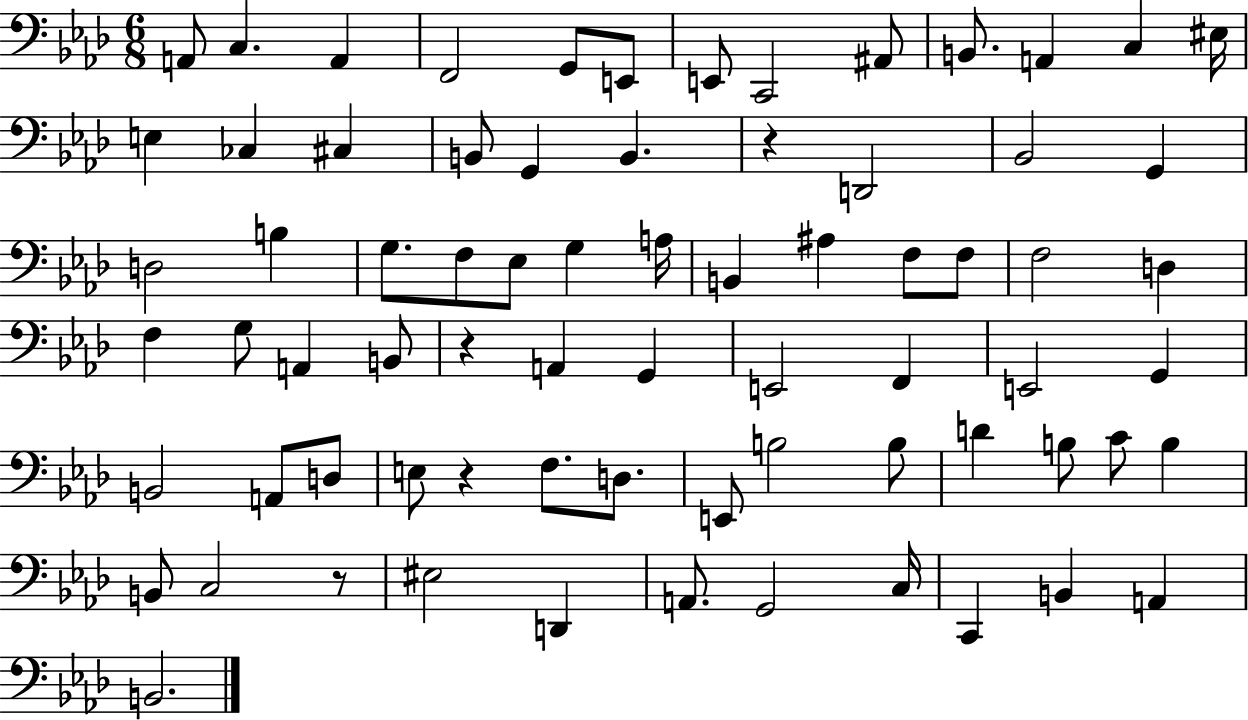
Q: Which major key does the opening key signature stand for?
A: Ab major